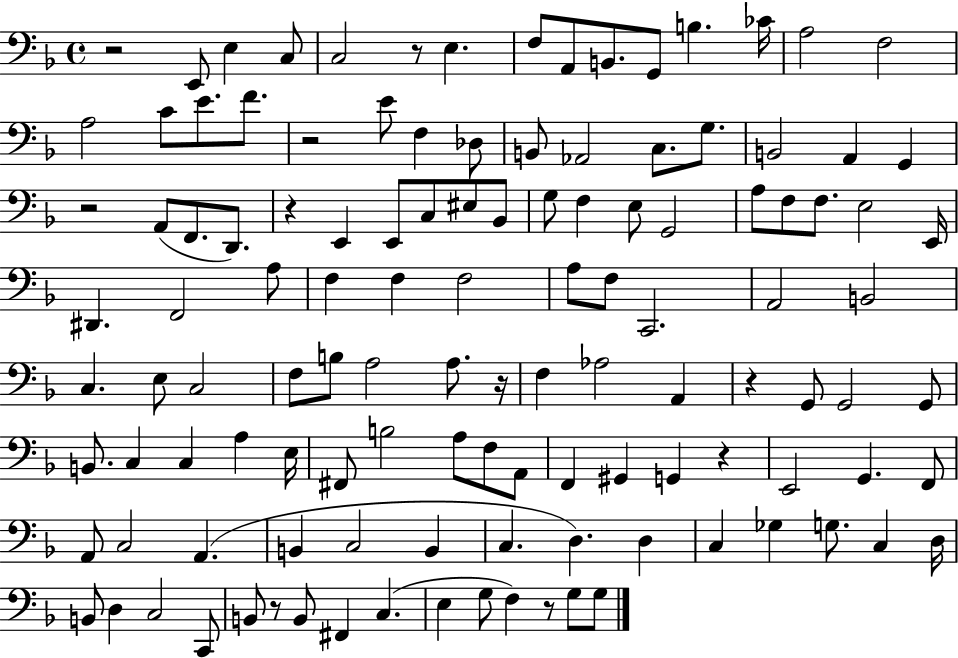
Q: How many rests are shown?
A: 10